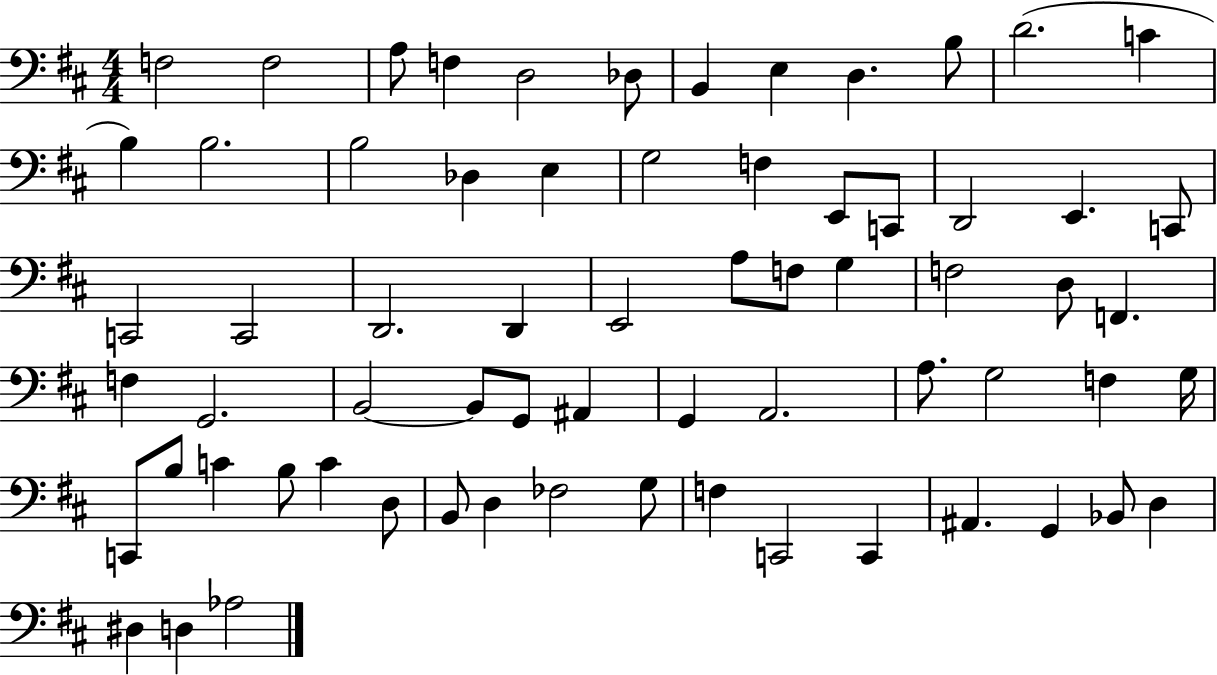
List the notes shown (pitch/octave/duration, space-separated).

F3/h F3/h A3/e F3/q D3/h Db3/e B2/q E3/q D3/q. B3/e D4/h. C4/q B3/q B3/h. B3/h Db3/q E3/q G3/h F3/q E2/e C2/e D2/h E2/q. C2/e C2/h C2/h D2/h. D2/q E2/h A3/e F3/e G3/q F3/h D3/e F2/q. F3/q G2/h. B2/h B2/e G2/e A#2/q G2/q A2/h. A3/e. G3/h F3/q G3/s C2/e B3/e C4/q B3/e C4/q D3/e B2/e D3/q Fb3/h G3/e F3/q C2/h C2/q A#2/q. G2/q Bb2/e D3/q D#3/q D3/q Ab3/h